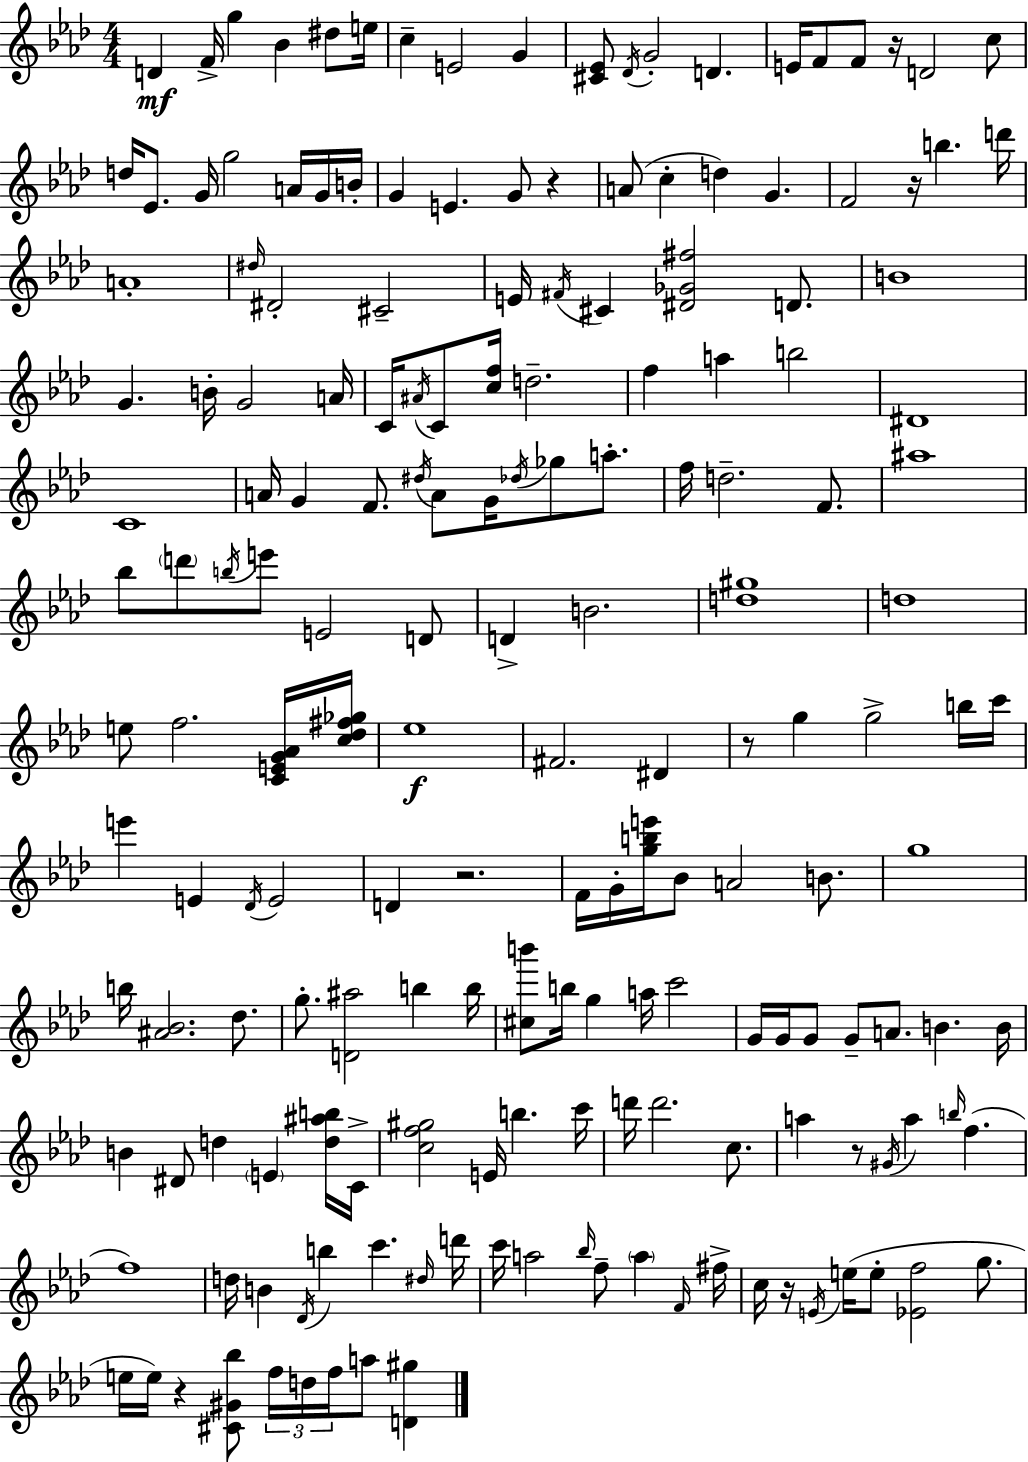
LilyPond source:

{
  \clef treble
  \numericTimeSignature
  \time 4/4
  \key f \minor
  d'4\mf f'16-> g''4 bes'4 dis''8 e''16 | c''4-- e'2 g'4 | <cis' ees'>8 \acciaccatura { des'16 } g'2-. d'4. | e'16 f'8 f'8 r16 d'2 c''8 | \break d''16 ees'8. g'16 g''2 a'16 g'16 b'16-. | g'4 e'4. g'8 r4 | a'8( c''4-. d''4) g'4. | f'2 r16 b''4. d'''16 | \break a'1-. | \grace { dis''16 } dis'2-. cis'2-- | e'16 \acciaccatura { fis'16 } cis'4 <dis' ges' fis''>2 d'8. | b'1 | \break g'4. b'16-. g'2 a'16 | c'16 \acciaccatura { ais'16 } c'8 <c'' f''>16 d''2.-- | f''4 a''4 b''2 | dis'1 | \break c'1 | a'16 g'4 f'8. \acciaccatura { dis''16 } a'8 g'16 \acciaccatura { des''16 } ges''8 a''8.-. | f''16 d''2.-- f'8. | ais''1 | \break bes''8 \parenthesize d'''8 \acciaccatura { b''16 } e'''8 e'2 d'8 | d'4-> b'2. | <d'' gis''>1 | d''1 | \break e''8 f''2. <c' e' g' aes'>16 <c'' des'' fis'' ges''>16 | ees''1\f | fis'2. dis'4 | r8 g''4 g''2-> b''16 c'''16 | \break e'''4 e'4 \acciaccatura { des'16 } e'2 | d'4 r2. | f'16 g'16-. <g'' b'' e'''>16 bes'8 a'2 b'8. | g''1 | \break b''16 <ais' bes'>2. des''8. | g''8.-. <d' ais''>2 b''4 b''16 | <cis'' b'''>8 b''16 g''4 a''16 c'''2 | g'16 g'16 g'8 g'8-- a'8. b'4. b'16 | \break b'4 dis'8 d''4 \parenthesize e'4 <d'' ais'' b''>16 c'16-> | <c'' f'' gis''>2 e'16 b''4. c'''16 | d'''16 d'''2. c''8. | a''4 r8 \acciaccatura { gis'16 } a''4 \grace { b''16 }( f''4. | \break f''1) | d''16 b'4 \acciaccatura { des'16 } b''4 c'''4. \grace { dis''16 } d'''16 | c'''16 a''2 \grace { bes''16 } f''8-- \parenthesize a''4 \grace { f'16 } fis''16-> | c''16 r16 \acciaccatura { e'16 } e''16( e''8-. <ees' f''>2 g''8. | \break e''16 e''16) r4 <cis' gis' bes''>8 \tuplet 3/2 { f''16 d''16 f''16 } a''8 <d' gis''>4 | \bar "|."
}